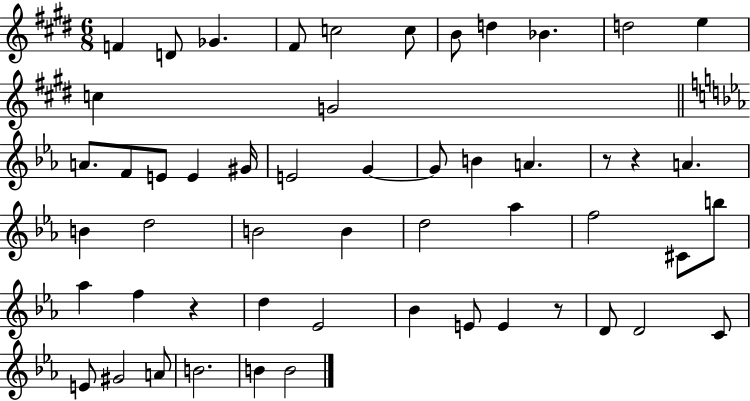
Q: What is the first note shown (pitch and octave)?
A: F4